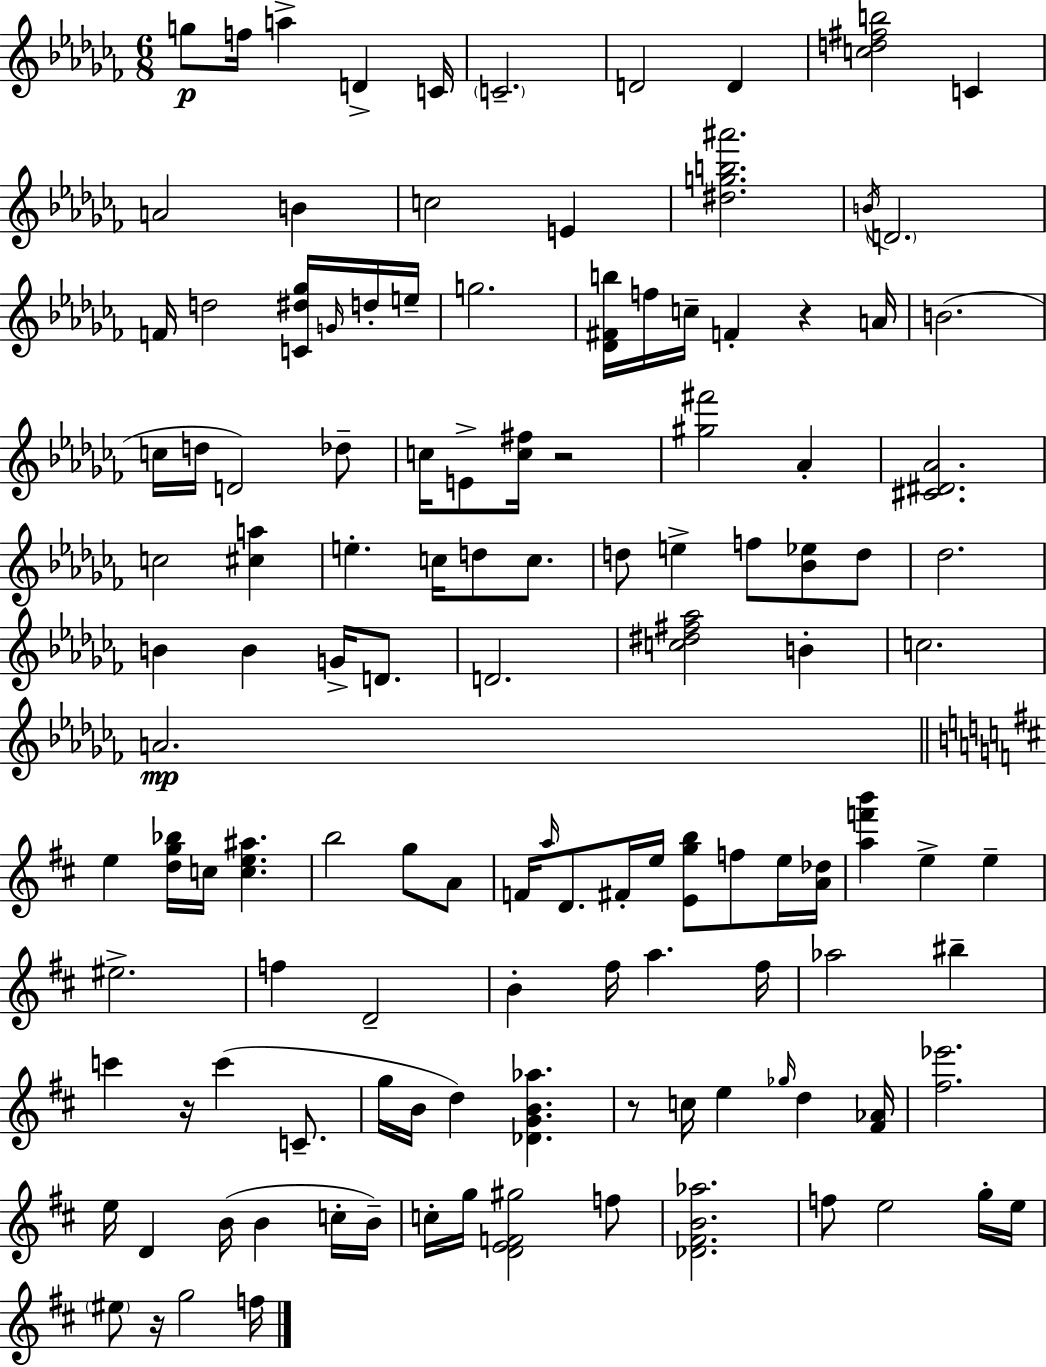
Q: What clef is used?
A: treble